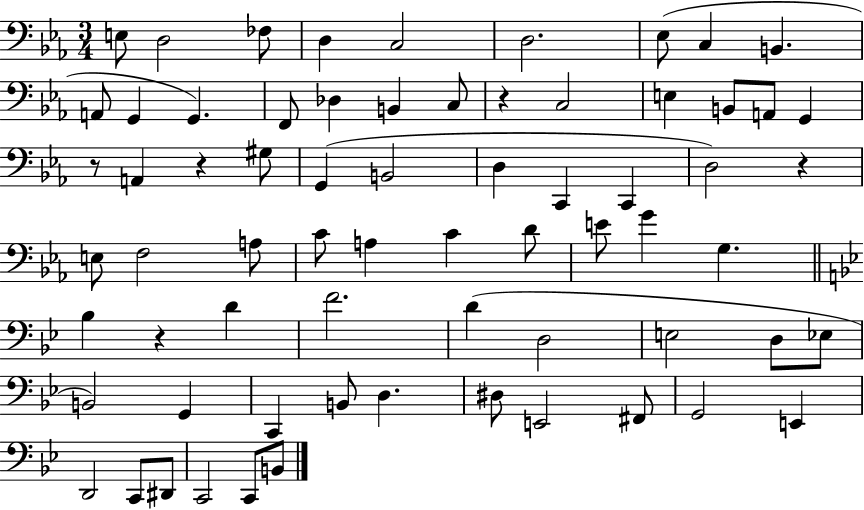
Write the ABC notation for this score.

X:1
T:
M:3/4
L:1/8
K:Eb clef=bass
=E, D,4 _F, | D,2 C,4 | D,6 | (E, C,2 =B,,3 |
=A,, G,,2 G,,3) | F,, _D,2 =B,,2 C, | z2 C,4 | =E,2 =B,, =A,, G,,2 |
z =A,,2 z2 ^G, | (G,,2 =B,,4 | D,2 C,,2 C,,2 | D,4) z2 |
=E, F,4 =A, | C =A,2 C2 D | =E G2 G,3 ||
K:Gm clef=bass
B,2 z2 D2 | F6 | (D2 D,4 | =E,4 D, _E, |
=B,,4) G,,2 | C,,2 =B,, D,3 | ^D, =E,,4 ^F,, | G,,4 =E,,2 |
D,,4 C,, ^D,, | C,,4 C,, =B,, |]